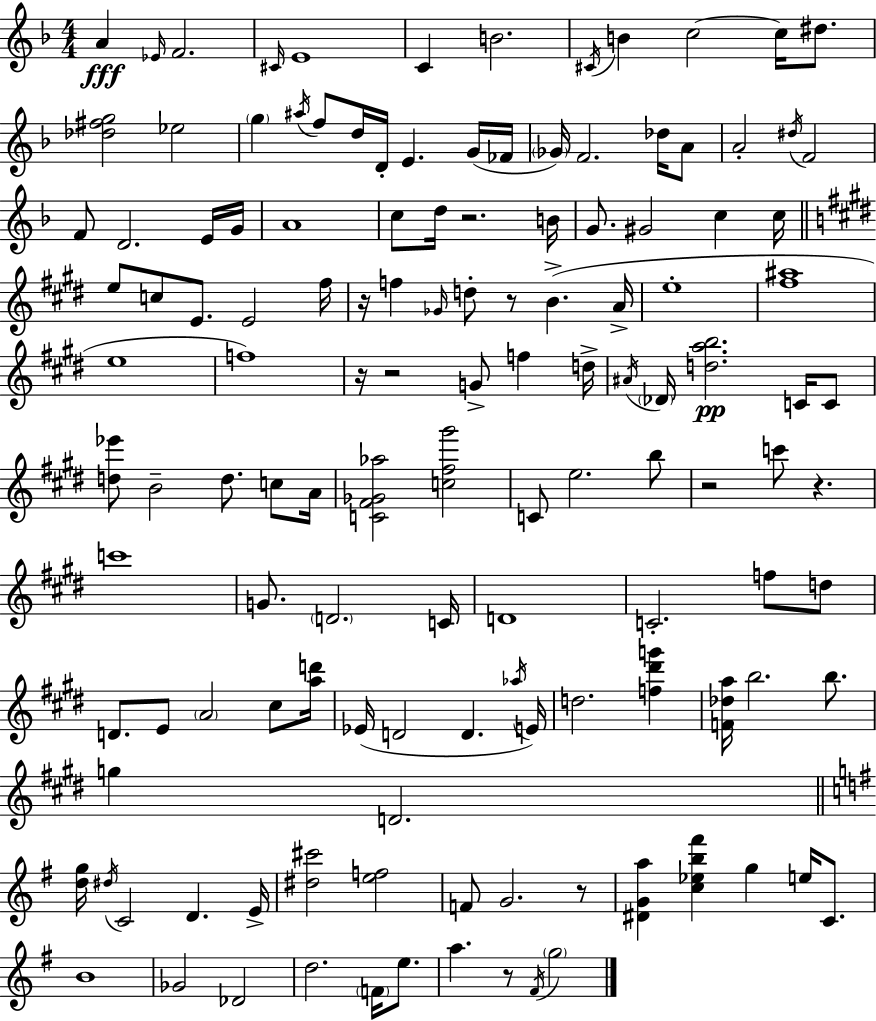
A4/q {Eb4/s} F4/h. {C#4/s} E4/w C4/q B4/h. {C#4/s} B4/q C5/h C5/s D#5/e. [Db5,F#5,G5]/h Eb5/h G5/q {A#5/s} F5/e D5/s D4/s E4/q. G4/s Fb4/s Gb4/s F4/h. Db5/s A4/e A4/h {D#5/s} F4/h F4/e D4/h. E4/s G4/s A4/w C5/e D5/s R/h. B4/s G4/e. G#4/h C5/q C5/s E5/e C5/e E4/e. E4/h F#5/s R/s F5/q {Gb4/s} D5/e R/e B4/q. A4/s E5/w [F#5,A#5]/w E5/w F5/w R/s R/h G4/e F5/q D5/s {A#4/s} Db4/s [D5,A5,B5]/h. C4/s C4/e [D5,Eb6]/e B4/h D5/e. C5/e A4/s [C4,F#4,Gb4,Ab5]/h [C5,F#5,G#6]/h C4/e E5/h. B5/e R/h C6/e R/q. C6/w G4/e. D4/h. C4/s D4/w C4/h. F5/e D5/e D4/e. E4/e A4/h C#5/e [A5,D6]/s Eb4/s D4/h D4/q. {Ab5/s} E4/s D5/h. [F5,D#6,G6]/q [F4,Db5,A5]/s B5/h. B5/e. G5/q D4/h. [D5,G5]/s {D#5/s} C4/h D4/q. E4/s [D#5,C#6]/h [E5,F5]/h F4/e G4/h. R/e [D#4,G4,A5]/q [C5,Eb5,B5,F#6]/q G5/q E5/s C4/e. B4/w Gb4/h Db4/h D5/h. F4/s E5/e. A5/q. R/e {F#4/s} G5/h